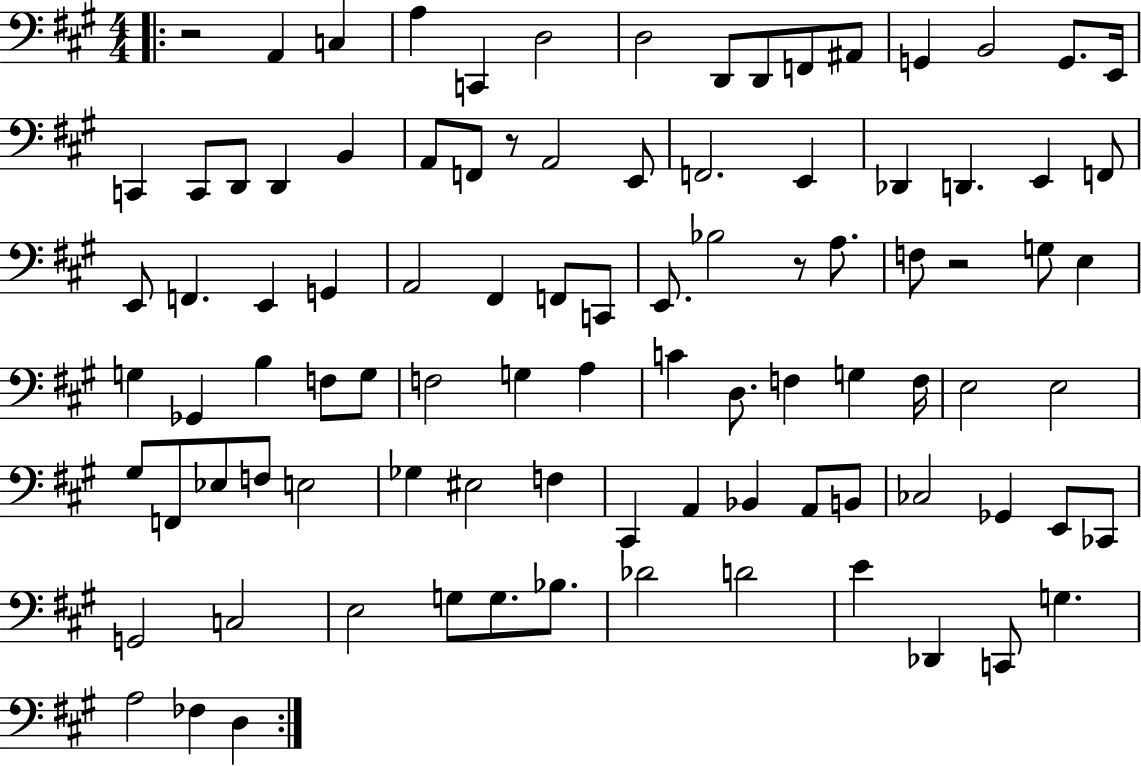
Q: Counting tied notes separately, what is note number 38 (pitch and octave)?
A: E2